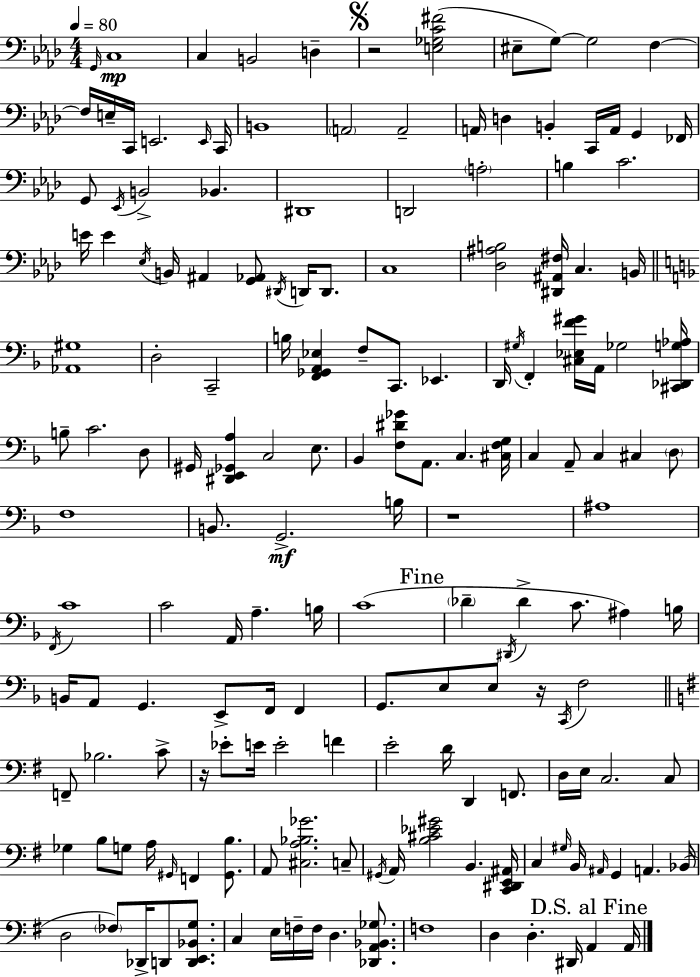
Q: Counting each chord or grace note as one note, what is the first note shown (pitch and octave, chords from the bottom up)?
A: G2